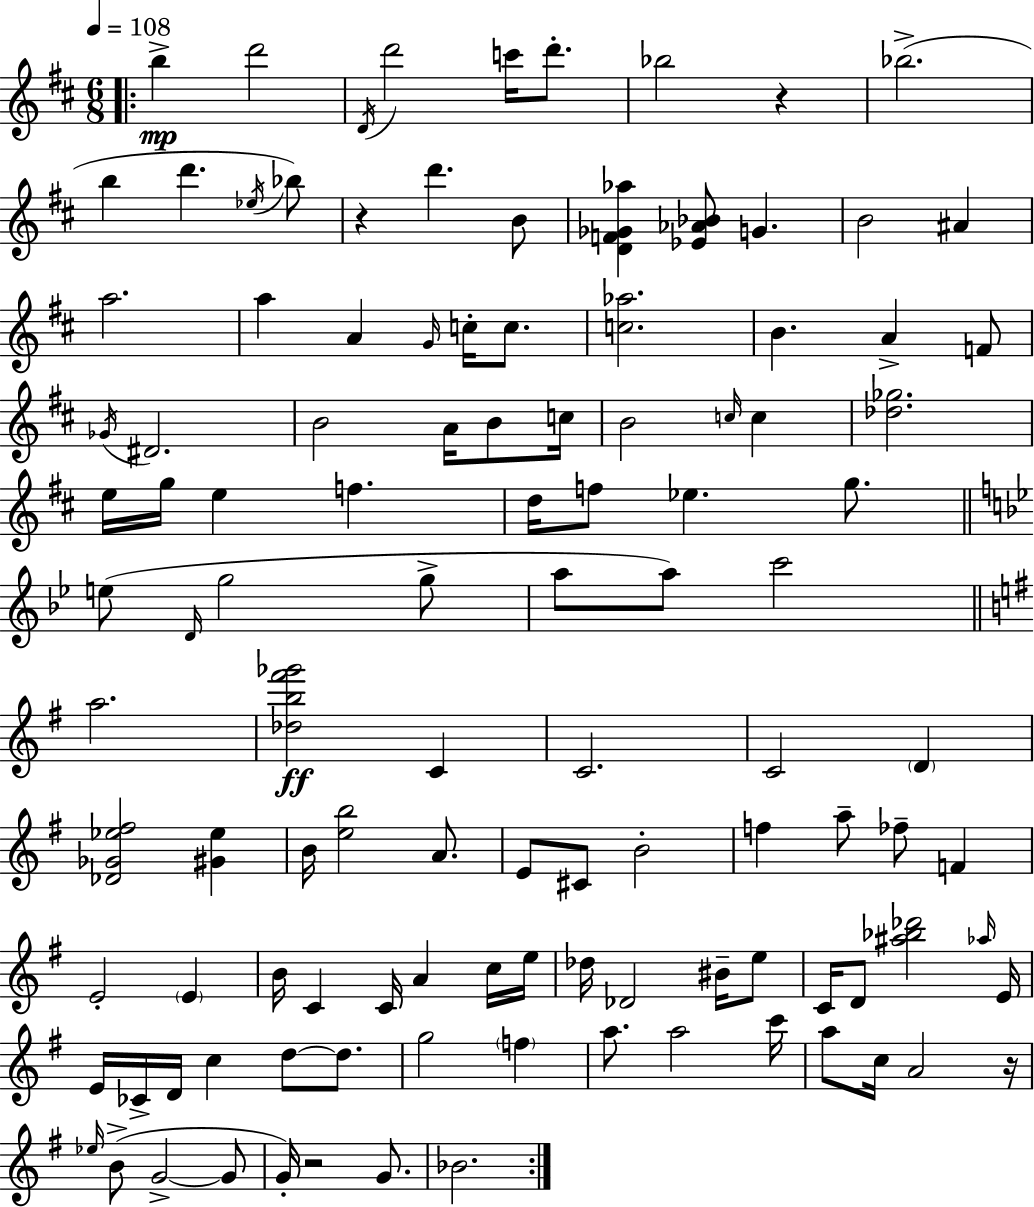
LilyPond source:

{
  \clef treble
  \numericTimeSignature
  \time 6/8
  \key d \major
  \tempo 4 = 108
  \repeat volta 2 { \bar ".|:" b''4->\mp d'''2 | \acciaccatura { d'16 } d'''2 c'''16 d'''8.-. | bes''2 r4 | bes''2.->( | \break b''4 d'''4. \acciaccatura { ees''16 }) bes''8 | r4 d'''4. b'8 | <d' f' ges' aes''>4 <ees' aes' bes'>8 g'4. | b'2 ais'4 | \break a''2. | a''4 a'4 \grace { g'16 } c''16-. c''8. | <c'' aes''>2. | b'4. a'4-> f'8 | \break \acciaccatura { ges'16 } dis'2. | b'2 a'16 b'8 c''16 | b'2 \grace { c''16 } c''4 | <des'' ges''>2. | \break e''16 g''16 e''4 f''4. | d''16 f''8 ees''4. g''8. | \bar "||" \break \key g \minor e''8( \grace { d'16 } g''2 g''8-> | a''8 a''8) c'''2 | \bar "||" \break \key e \minor a''2. | <des'' b'' fis''' ges'''>2\ff c'4 | c'2. | c'2 \parenthesize d'4 | \break <des' ges' ees'' fis''>2 <gis' ees''>4 | b'16 <e'' b''>2 a'8. | e'8 cis'8 b'2-. | f''4 a''8-- fes''8-- f'4 | \break e'2-. \parenthesize e'4 | b'16 c'4 c'16 a'4 c''16 e''16 | des''16 des'2 bis'16-- e''8 | c'16 d'8 <ais'' bes'' des'''>2 \grace { aes''16 } e'16 | \break e'16 ces'16-> d'16 c''4 d''8~ d''8. | g''2 \parenthesize f''4 | a''8. a''2 c'''16 | a''8 c''16 a'2 r16 | \break \grace { ees''16 }( b'8-> g'2->~ g'8 | g'16-.) r2 g'8. | bes'2. | }
}